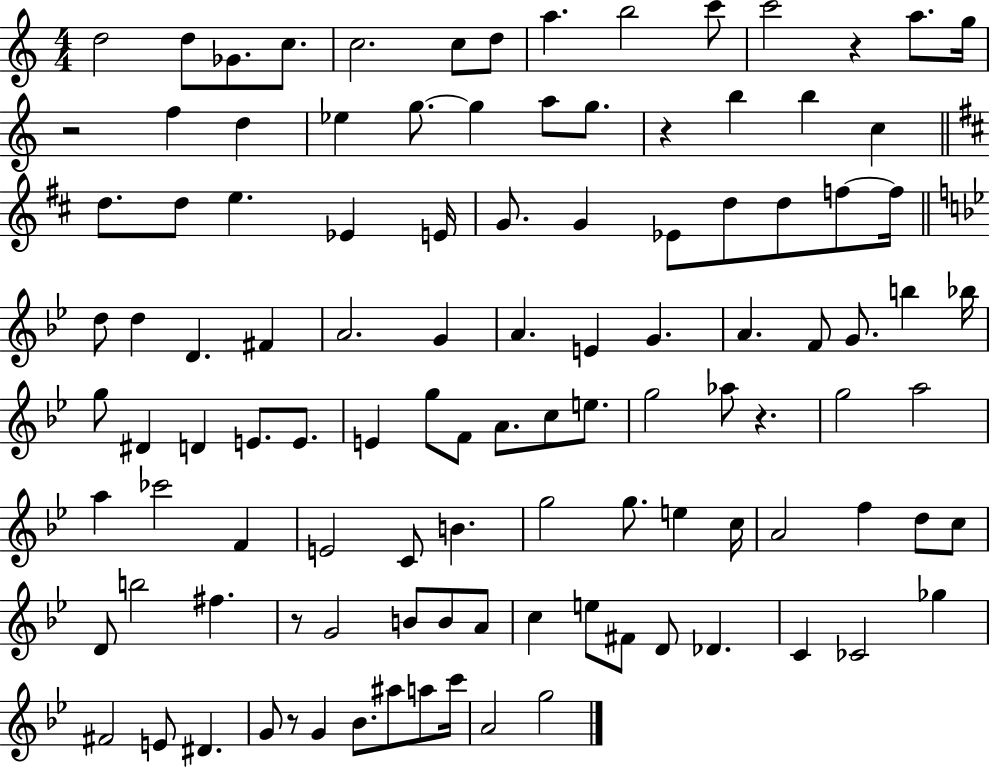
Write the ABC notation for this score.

X:1
T:
M:4/4
L:1/8
K:C
d4 d _G3/2 c3/2 | c6 c d | a3 b4 c' | c'4 z2 a3/2 g/2 |
z4 f2 d2 | _e2 g3/2- g2 a g3/2 | z2 b2 b2 c2 ||
K:D
d3/2 d e3 _E2 =E/2 | G3/2 G2 _E d d =f- =f/2 ||
K:Bb
d d2 D3 ^F2 | A6 G2 | A3 =E2 G3 | A3 F G3/2 =b2 _b/2 |
g ^D2 =D2 =E3/2 =E3/2 | =E2 g F A3/2 c =e3/2 | g4 _a z3 | g4 a4 |
a2 _c'4 F2 | =E4 C =B3 | g4 g3/2 =e2 c/2 | A4 f2 d c |
D =b4 ^f3 | z G4 =B =B A | c2 =e ^F D _D3 | C2 _C4 _g2 |
^F4 =E ^D3 | G z G2 B3/2 ^a =a c'/2 | A4 g4 |]